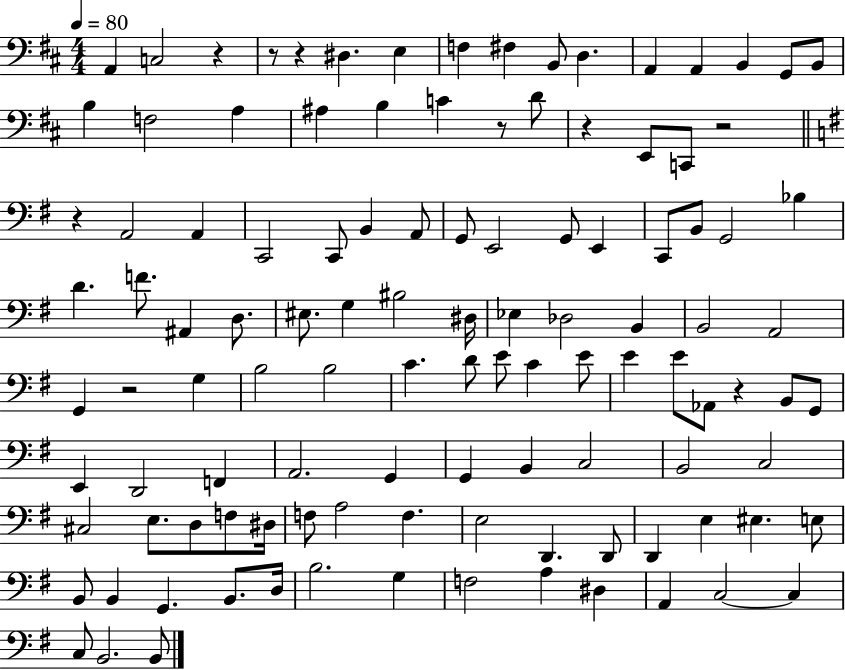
A2/q C3/h R/q R/e R/q D#3/q. E3/q F3/q F#3/q B2/e D3/q. A2/q A2/q B2/q G2/e B2/e B3/q F3/h A3/q A#3/q B3/q C4/q R/e D4/e R/q E2/e C2/e R/h R/q A2/h A2/q C2/h C2/e B2/q A2/e G2/e E2/h G2/e E2/q C2/e B2/e G2/h Bb3/q D4/q. F4/e. A#2/q D3/e. E#3/e. G3/q B#3/h D#3/s Eb3/q Db3/h B2/q B2/h A2/h G2/q R/h G3/q B3/h B3/h C4/q. D4/e E4/e C4/q E4/e E4/q E4/e Ab2/e R/q B2/e G2/e E2/q D2/h F2/q A2/h. G2/q G2/q B2/q C3/h B2/h C3/h C#3/h E3/e. D3/e F3/e D#3/s F3/e A3/h F3/q. E3/h D2/q. D2/e D2/q E3/q E#3/q. E3/e B2/e B2/q G2/q. B2/e. D3/s B3/h. G3/q F3/h A3/q D#3/q A2/q C3/h C3/q C3/e B2/h. B2/e